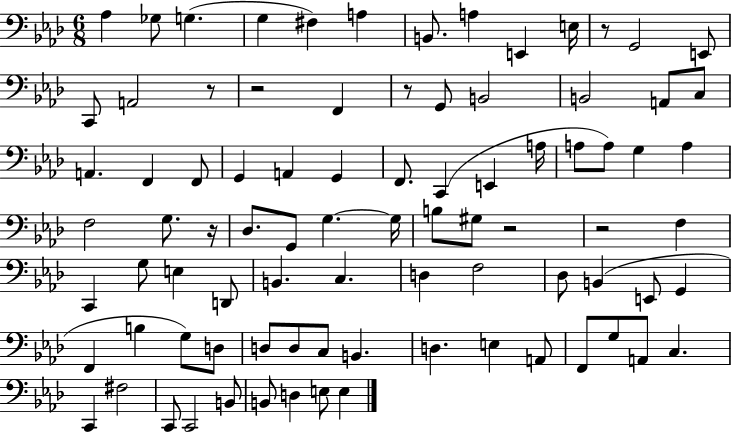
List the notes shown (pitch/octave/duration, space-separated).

Ab3/q Gb3/e G3/q. G3/q F#3/q A3/q B2/e. A3/q E2/q E3/s R/e G2/h E2/e C2/e A2/h R/e R/h F2/q R/e G2/e B2/h B2/h A2/e C3/e A2/q. F2/q F2/e G2/q A2/q G2/q F2/e. C2/q E2/q A3/s A3/e A3/e G3/q A3/q F3/h G3/e. R/s Db3/e. G2/e G3/q. G3/s B3/e G#3/e R/h R/h F3/q C2/q G3/e E3/q D2/e B2/q. C3/q. D3/q F3/h Db3/e B2/q E2/e G2/q F2/q B3/q G3/e D3/e D3/e D3/e C3/e B2/q. D3/q. E3/q A2/e F2/e G3/e A2/e C3/q. C2/q F#3/h C2/e C2/h B2/e B2/e D3/q E3/e E3/q